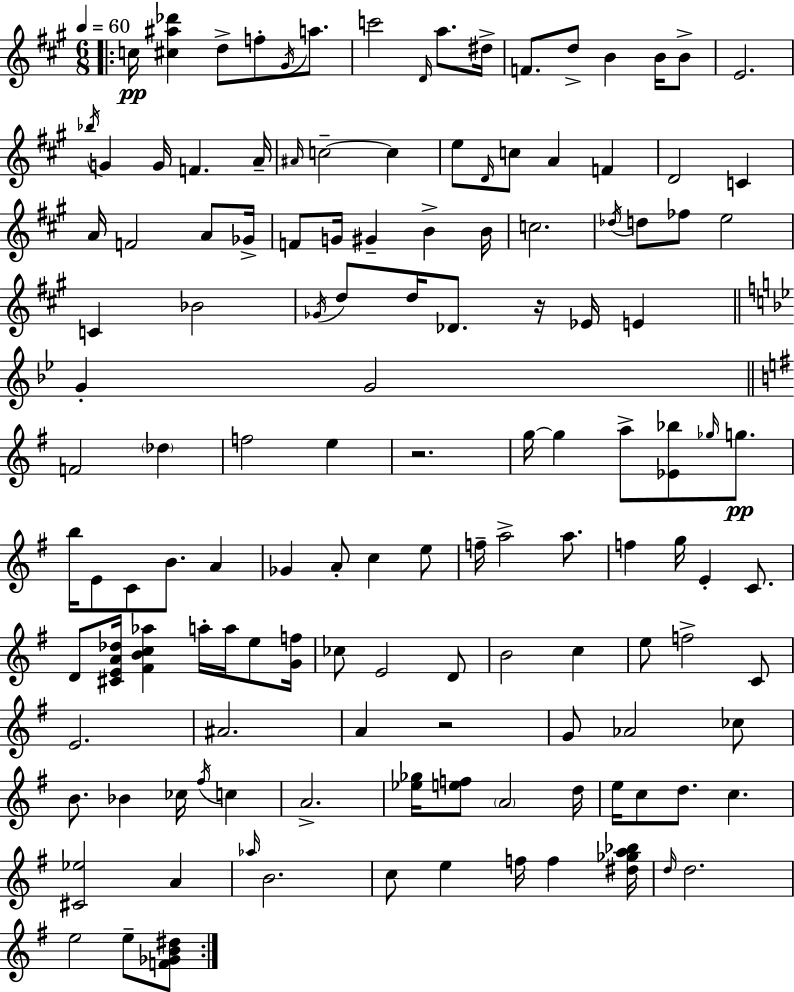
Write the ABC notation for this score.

X:1
T:
M:6/8
L:1/8
Q:1/4=60
K:A
|: !pp!=c/2 [^c^a_d']2 !accent!=d .=f {/G/2} =a3/2 | =c'4 {D/2} a3/2 !accent!^d/2 | =F3/2 !accent!d B2 B/2 !accent!B | E6 |
{/_b/2} =G2 =G/2 =F3 !tenuto!A/2 | {^A/2} !tenuto!=c4- =c2 | e {D/2} =c A2 =F2 | D4 =C2 |
A/2 =F4 A !accent!_G/2 | =F =G/2 !tenuto!^G2 !accent!B2 B/2 | =c6 | {/_d/2} =d _f e4 |
=C2 _B4 | {/_G/2} d d/2 _D3/2 z/2 _E/2 =E2 ||
K:Bb
.G2 G4 ||
K:Em
=F4 _d2 | =f4 e2 | z6 | g/2- g2 !accent!a [_E_b] {_g/2} !pp!=g3/2 |
b/2 E C B3/2 A2 | _G2 .A c2 e | !tenuto!=f/2 !accent!a4 a3/2 | =f2 g/2 .E2 C3/2 |
D [^CEA_d]/2 [FB=c_a]2 .=a/2 =a/2 e [G=f]/2 | _c E4 D | B4 c2 | e !accent!=f4 C |
E6 | ^A6 | A2 z4 | G _A4 _c |
B3/2 _B2 _c/2 {/f/2} =c2 | !accent!A6 | [_e_g]/2 [=e=f] A4 d/2 | e/2 c d3/2 c3 |
[^C_e]4 A2 | {_a/2} B6 | c e2 =f/2 =f2 [^d_ga_b]/2 | {d/2} d6 |
e4 !tenuto!e [=F_GB^d] :|